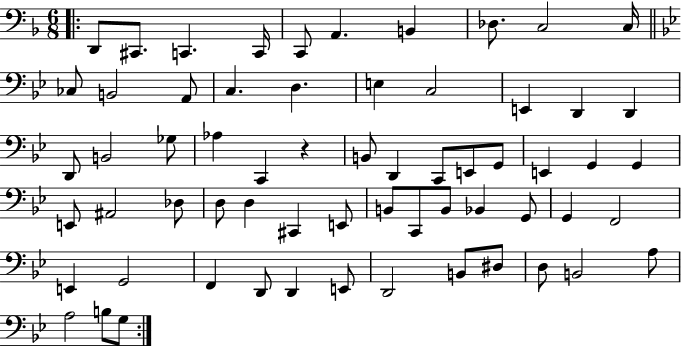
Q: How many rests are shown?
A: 1